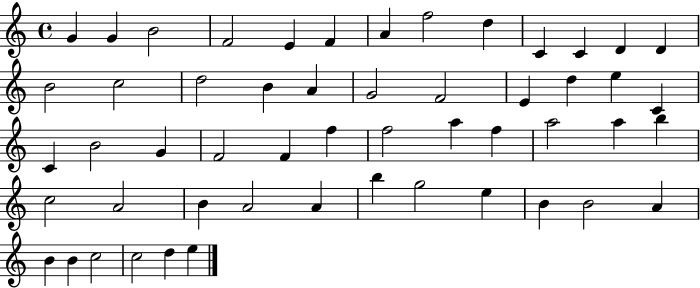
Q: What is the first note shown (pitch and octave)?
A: G4